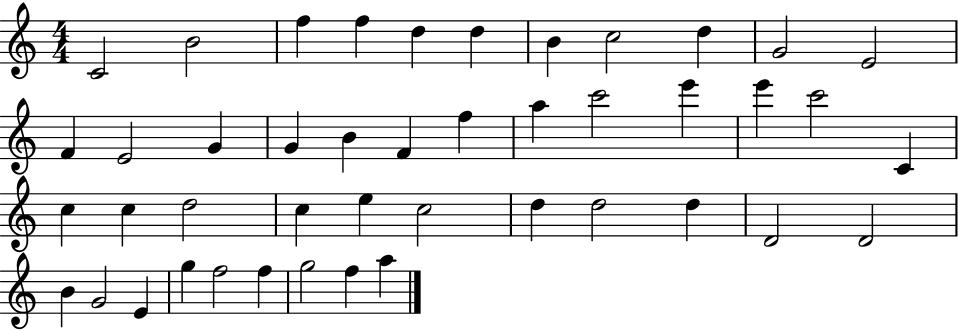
C4/h B4/h F5/q F5/q D5/q D5/q B4/q C5/h D5/q G4/h E4/h F4/q E4/h G4/q G4/q B4/q F4/q F5/q A5/q C6/h E6/q E6/q C6/h C4/q C5/q C5/q D5/h C5/q E5/q C5/h D5/q D5/h D5/q D4/h D4/h B4/q G4/h E4/q G5/q F5/h F5/q G5/h F5/q A5/q